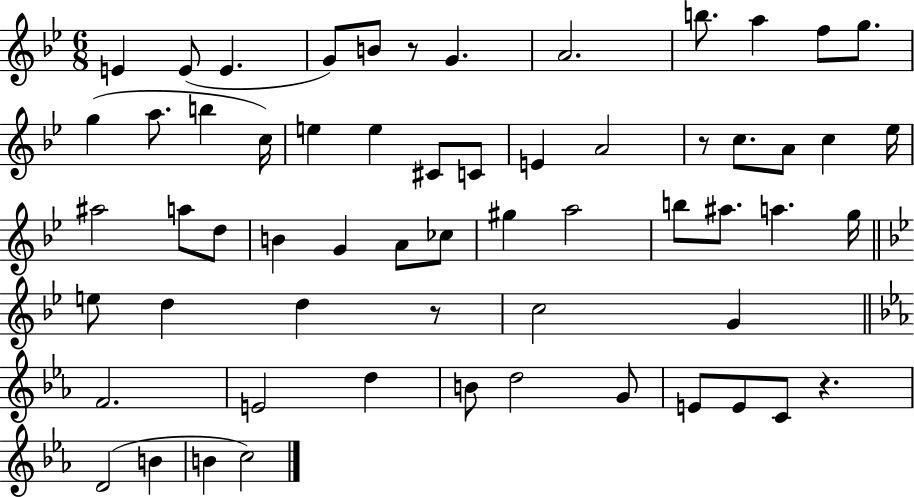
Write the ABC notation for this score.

X:1
T:
M:6/8
L:1/8
K:Bb
=E2 (=E =E3 | G) =B z G3 | A6 | =b3/2 a2 f g3/2 |
(g2 a3/2 =b2 c/2) | =e2 =e2 ^C =C | =E2 A4 | z c3/2 A c2 e/2 |
^a4 =a d | =B2 G2 A _c | ^g2 a4 | =b ^a3/2 =a3 g/2 ||
K:Gm
=e d2 d2 z | c4 G2 ||
K:Eb
F6 | =E4 d2 | =B d4 G | =E =E C z3 |
(D4 =B2 | =B2 c4) |]